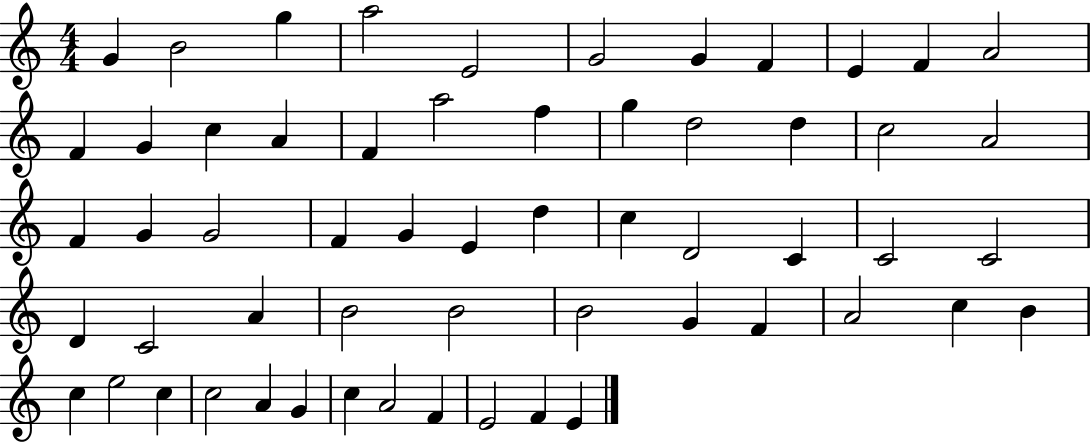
X:1
T:
M:4/4
L:1/8
K:C
G2 B4 g2 | a4 E4 | G4 G2 F2 | E2 F2 A4 |
F2 G2 c2 A2 | F2 a4 f2 | g2 d4 d2 | c4 A4 |
F2 G2 G4 | F2 G2 E2 d2 | c2 D4 C2 | C4 C4 |
D2 C4 A2 | B4 B4 | B4 G2 F2 | A4 c2 B2 |
c2 e4 c2 | c4 A2 G2 | c2 A4 F2 | E4 F2 E2 |]